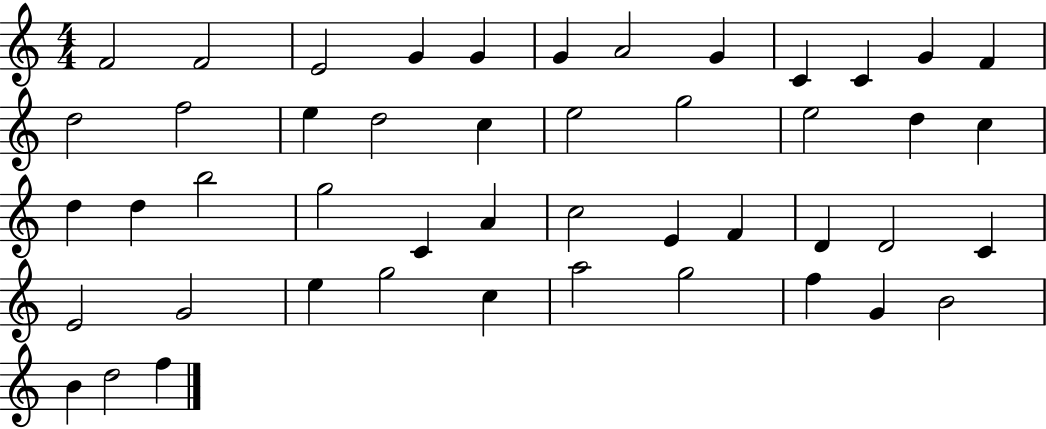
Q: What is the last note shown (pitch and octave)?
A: F5